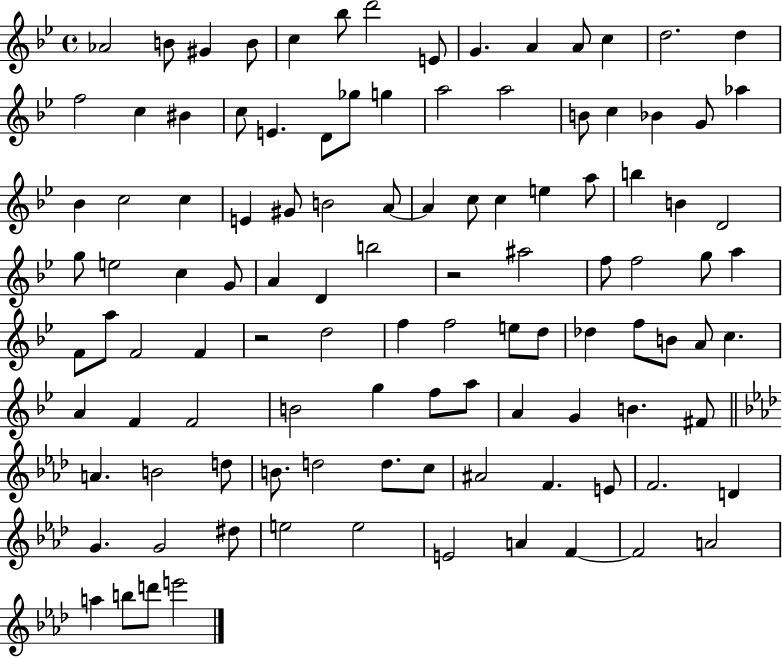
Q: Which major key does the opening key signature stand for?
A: Bb major